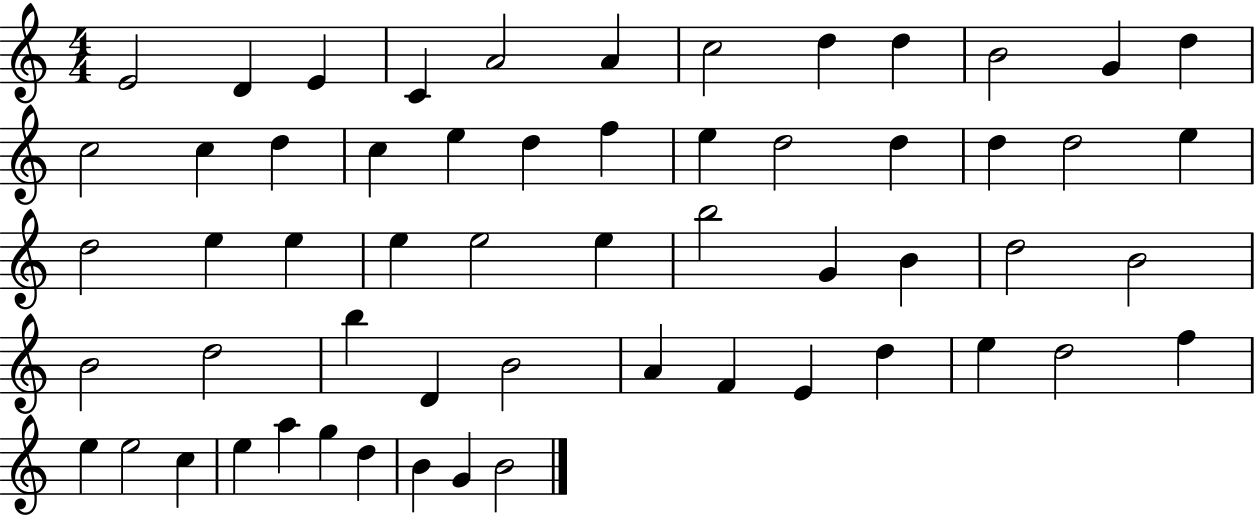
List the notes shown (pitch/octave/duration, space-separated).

E4/h D4/q E4/q C4/q A4/h A4/q C5/h D5/q D5/q B4/h G4/q D5/q C5/h C5/q D5/q C5/q E5/q D5/q F5/q E5/q D5/h D5/q D5/q D5/h E5/q D5/h E5/q E5/q E5/q E5/h E5/q B5/h G4/q B4/q D5/h B4/h B4/h D5/h B5/q D4/q B4/h A4/q F4/q E4/q D5/q E5/q D5/h F5/q E5/q E5/h C5/q E5/q A5/q G5/q D5/q B4/q G4/q B4/h